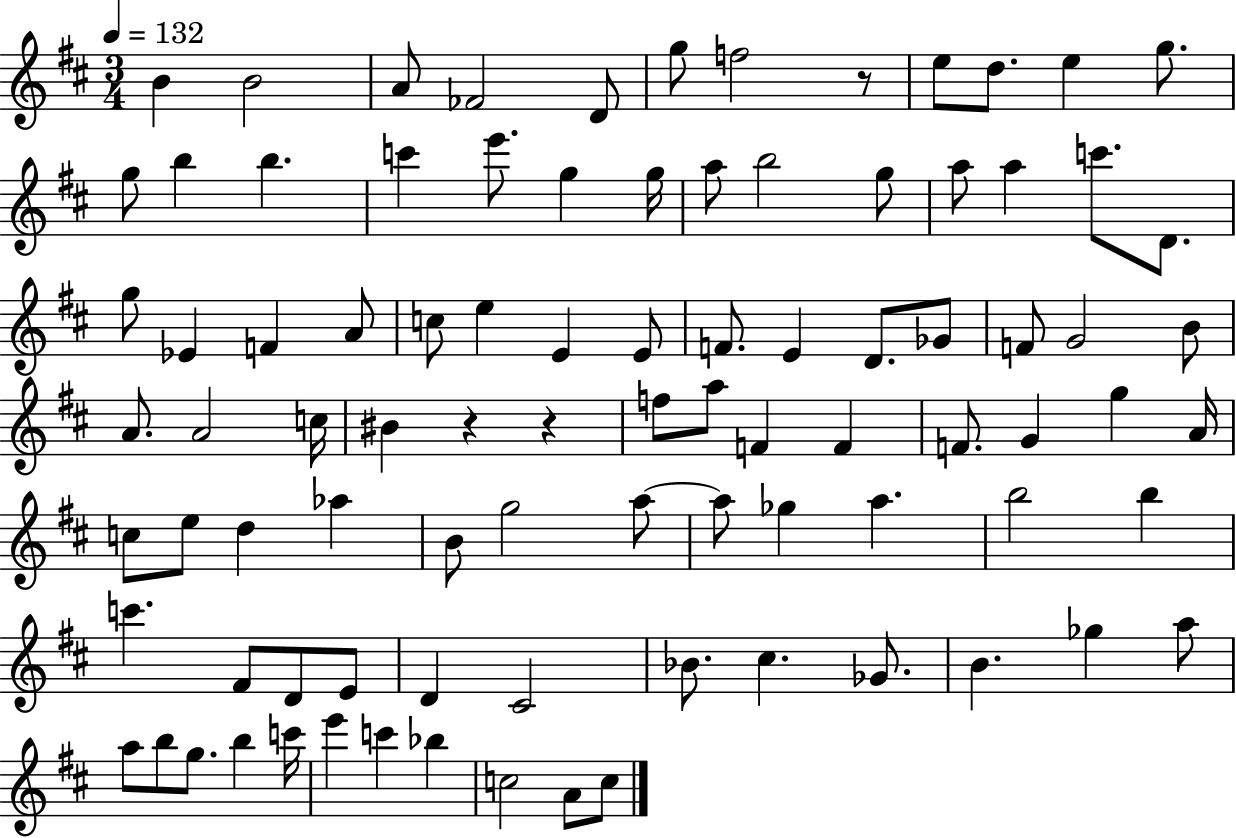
B4/q B4/h A4/e Fb4/h D4/e G5/e F5/h R/e E5/e D5/e. E5/q G5/e. G5/e B5/q B5/q. C6/q E6/e. G5/q G5/s A5/e B5/h G5/e A5/e A5/q C6/e. D4/e. G5/e Eb4/q F4/q A4/e C5/e E5/q E4/q E4/e F4/e. E4/q D4/e. Gb4/e F4/e G4/h B4/e A4/e. A4/h C5/s B#4/q R/q R/q F5/e A5/e F4/q F4/q F4/e. G4/q G5/q A4/s C5/e E5/e D5/q Ab5/q B4/e G5/h A5/e A5/e Gb5/q A5/q. B5/h B5/q C6/q. F#4/e D4/e E4/e D4/q C#4/h Bb4/e. C#5/q. Gb4/e. B4/q. Gb5/q A5/e A5/e B5/e G5/e. B5/q C6/s E6/q C6/q Bb5/q C5/h A4/e C5/e